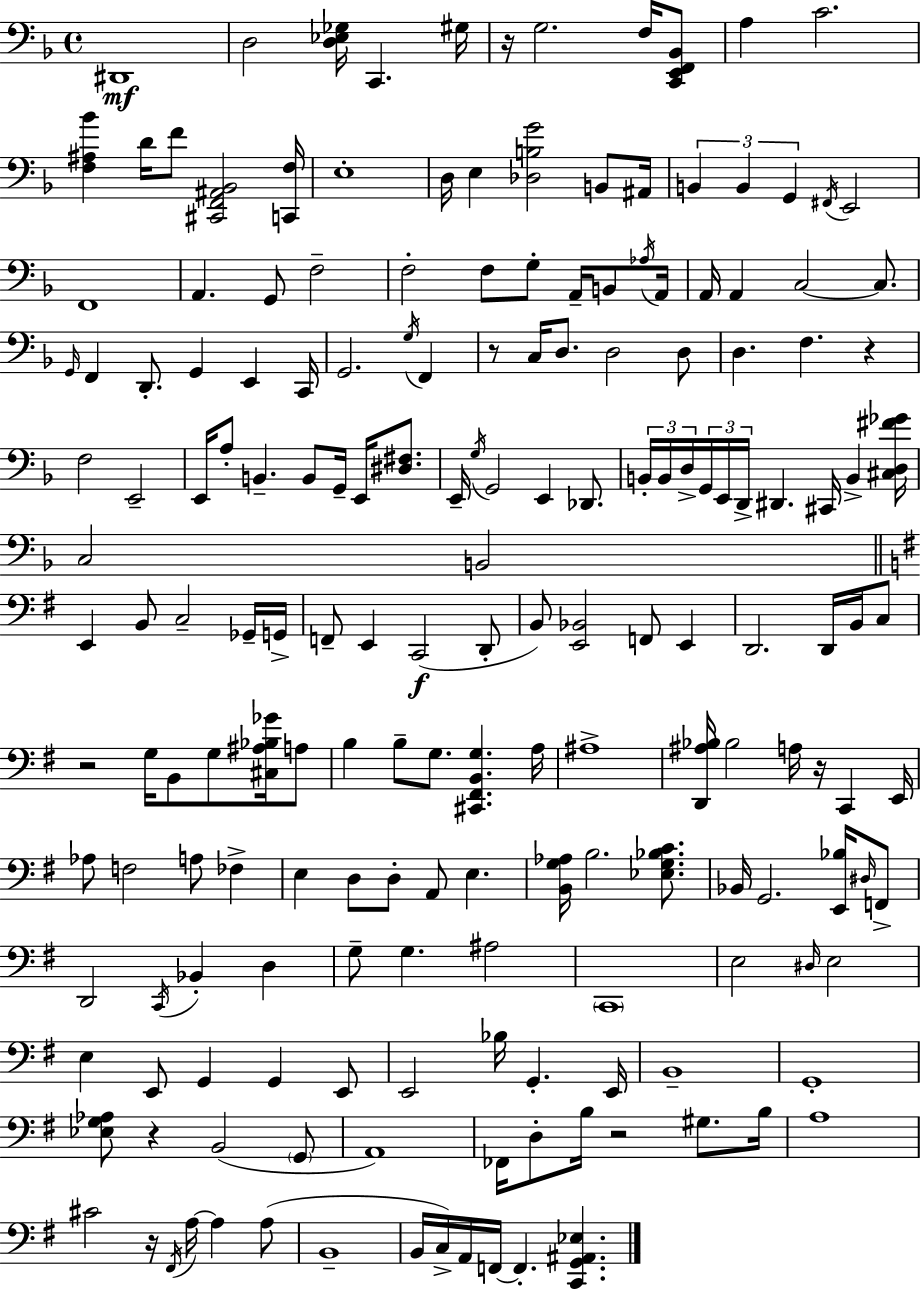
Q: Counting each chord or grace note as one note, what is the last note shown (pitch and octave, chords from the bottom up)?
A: [C2,G2,A#2,Eb3]